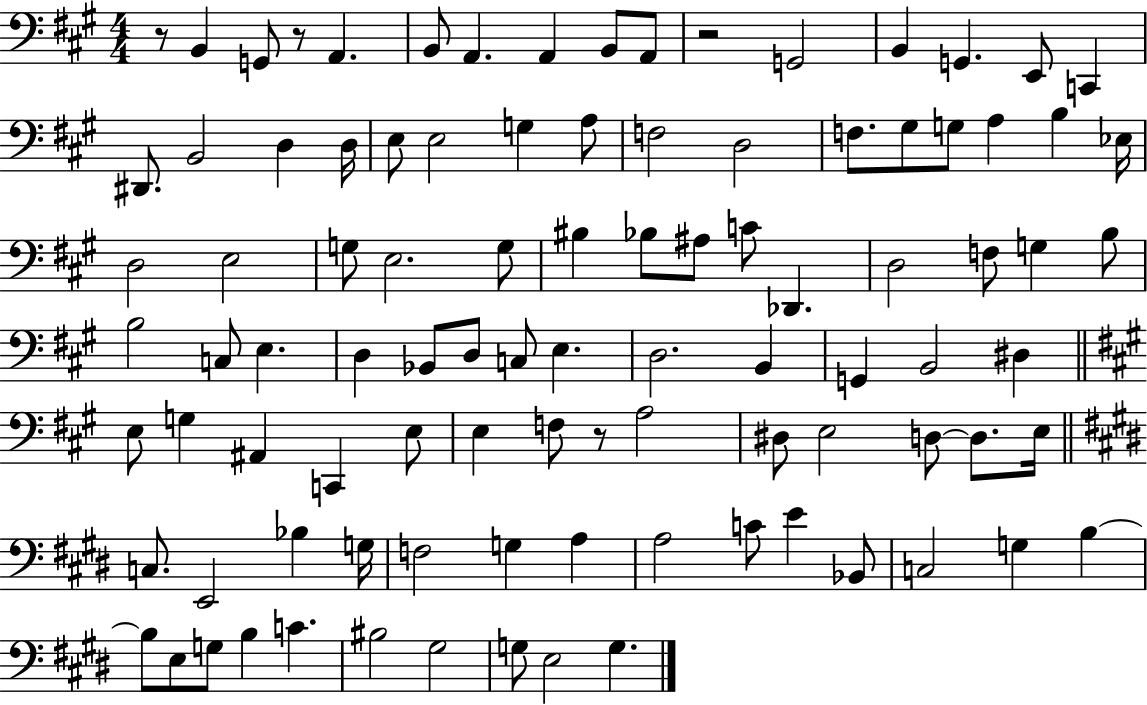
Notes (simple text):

R/e B2/q G2/e R/e A2/q. B2/e A2/q. A2/q B2/e A2/e R/h G2/h B2/q G2/q. E2/e C2/q D#2/e. B2/h D3/q D3/s E3/e E3/h G3/q A3/e F3/h D3/h F3/e. G#3/e G3/e A3/q B3/q Eb3/s D3/h E3/h G3/e E3/h. G3/e B#3/q Bb3/e A#3/e C4/e Db2/q. D3/h F3/e G3/q B3/e B3/h C3/e E3/q. D3/q Bb2/e D3/e C3/e E3/q. D3/h. B2/q G2/q B2/h D#3/q E3/e G3/q A#2/q C2/q E3/e E3/q F3/e R/e A3/h D#3/e E3/h D3/e D3/e. E3/s C3/e. E2/h Bb3/q G3/s F3/h G3/q A3/q A3/h C4/e E4/q Bb2/e C3/h G3/q B3/q B3/e E3/e G3/e B3/q C4/q. B#3/h G#3/h G3/e E3/h G3/q.